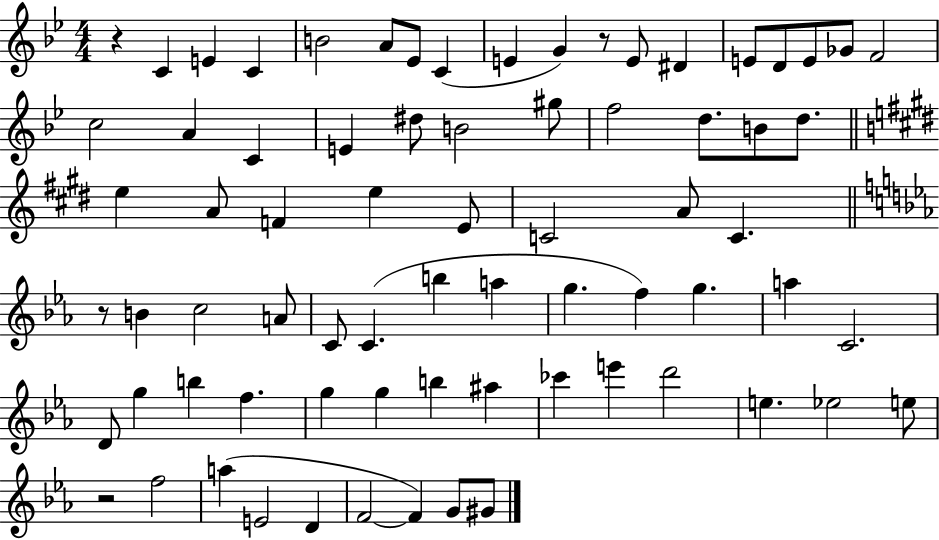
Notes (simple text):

R/q C4/q E4/q C4/q B4/h A4/e Eb4/e C4/q E4/q G4/q R/e E4/e D#4/q E4/e D4/e E4/e Gb4/e F4/h C5/h A4/q C4/q E4/q D#5/e B4/h G#5/e F5/h D5/e. B4/e D5/e. E5/q A4/e F4/q E5/q E4/e C4/h A4/e C4/q. R/e B4/q C5/h A4/e C4/e C4/q. B5/q A5/q G5/q. F5/q G5/q. A5/q C4/h. D4/e G5/q B5/q F5/q. G5/q G5/q B5/q A#5/q Cb6/q E6/q D6/h E5/q. Eb5/h E5/e R/h F5/h A5/q E4/h D4/q F4/h F4/q G4/e G#4/e